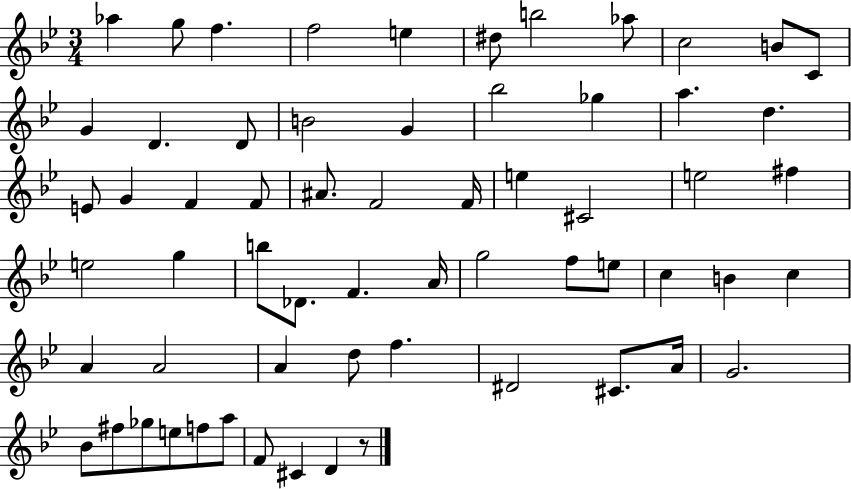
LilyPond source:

{
  \clef treble
  \numericTimeSignature
  \time 3/4
  \key bes \major
  aes''4 g''8 f''4. | f''2 e''4 | dis''8 b''2 aes''8 | c''2 b'8 c'8 | \break g'4 d'4. d'8 | b'2 g'4 | bes''2 ges''4 | a''4. d''4. | \break e'8 g'4 f'4 f'8 | ais'8. f'2 f'16 | e''4 cis'2 | e''2 fis''4 | \break e''2 g''4 | b''8 des'8. f'4. a'16 | g''2 f''8 e''8 | c''4 b'4 c''4 | \break a'4 a'2 | a'4 d''8 f''4. | dis'2 cis'8. a'16 | g'2. | \break bes'8 fis''8 ges''8 e''8 f''8 a''8 | f'8 cis'4 d'4 r8 | \bar "|."
}